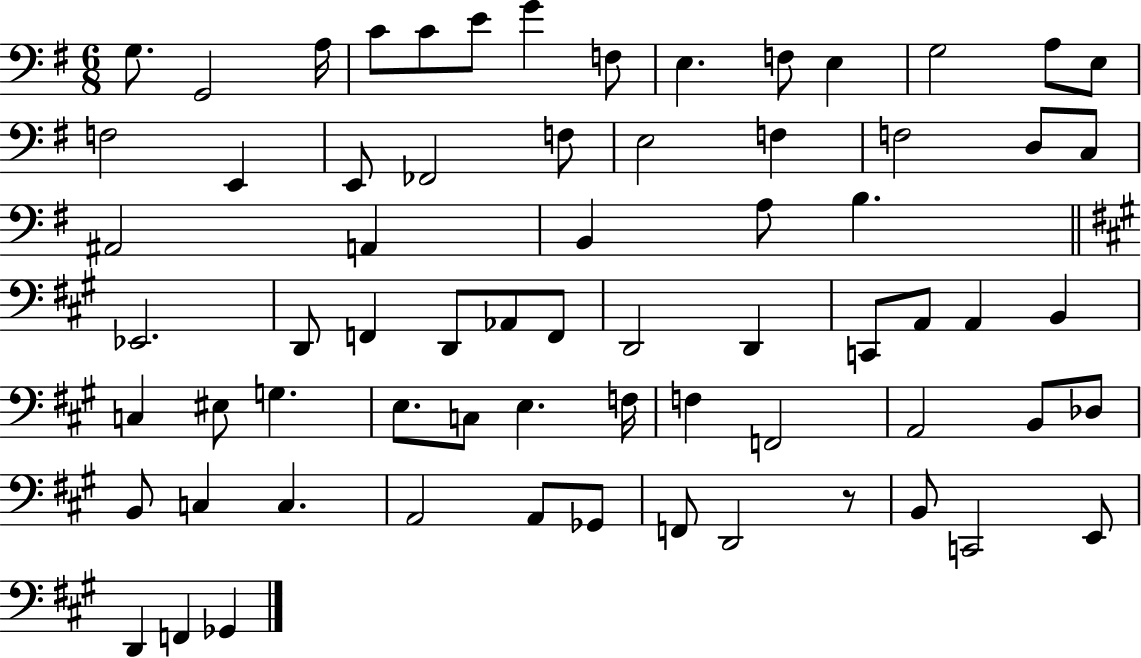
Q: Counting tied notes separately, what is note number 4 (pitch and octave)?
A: C4